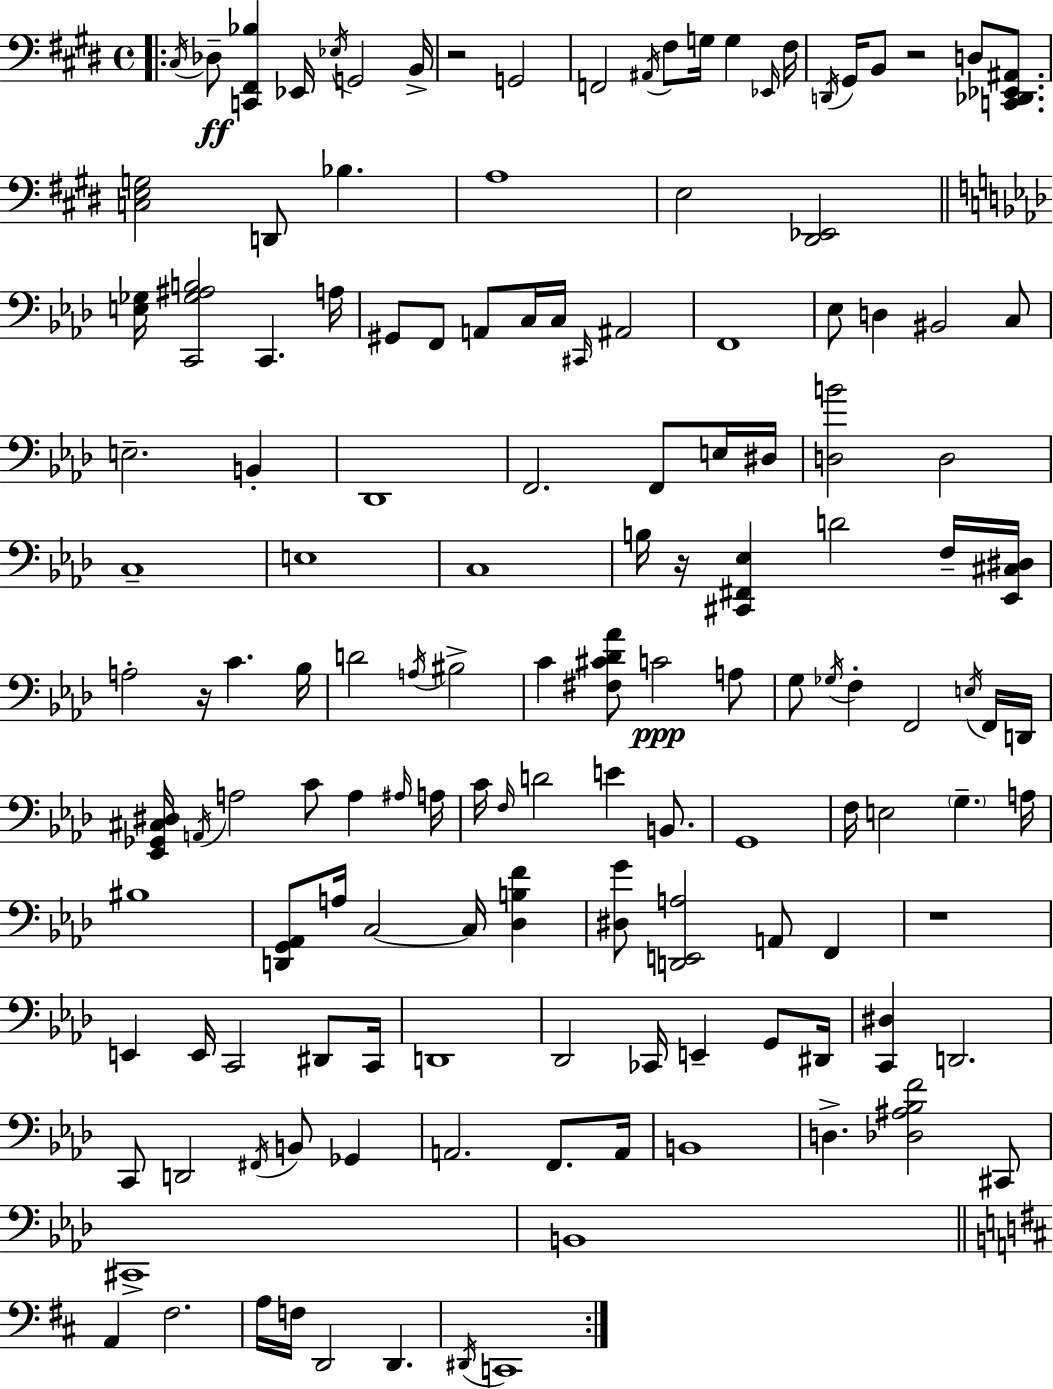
{
  \clef bass
  \time 4/4
  \defaultTimeSignature
  \key e \major
  \repeat volta 2 { \bar ".|:" \acciaccatura { cis16 }\ff des8-- <c, fis, bes>4 ees,16 \acciaccatura { ees16 } g,2 b,16-> | r2 g,2 | f,2 \acciaccatura { ais,16 } fis8 g16 g4 \grace { ees,16 } fis16 | \acciaccatura { d,16 } gis,16 b,8 r2 d8 <c, des, ees, ais,>8. | \break <c e g>2 d,8 bes4. | a1 | e2 <dis, ees,>2 | \bar "||" \break \key aes \major <e ges>16 <c, ges ais b>2 c,4. a16 | gis,8 f,8 a,8 c16 c16 \grace { cis,16 } ais,2 | f,1 | ees8 d4 bis,2 c8 | \break e2.-- b,4-. | des,1 | f,2. f,8 e16 dis16 | <d b'>2 d2 | \break c1-- | e1 | c1 | b16 r16 <cis, fis, ees>4 d'2 f16-- <ees, cis dis>16 | \break a2-. r16 c'4. bes16 | d'2 \acciaccatura { a16 } bis2-> | c'4 <fis cis' des' aes'>8 c'2\ppp a8 | g8 \acciaccatura { ges16 } f4-. f,2 \acciaccatura { e16 } f,16 d,16 | \break <ees, ges, cis dis>16 \acciaccatura { a,16 } a2 c'8 a4 \grace { ais16 } a16 | c'16 \grace { f16 } d'2 e'4 b,8. | g,1 | f16 e2 \parenthesize g4.-- a16 | \break bis1 | <d, g, aes,>8 a16 c2~ c16 <des b f'>4 | <dis g'>8 <d, e, a>2 a,8 f,4 | r1 | \break e,4 e,16 c,2 dis,8 c,16 | d,1 | des,2 ces,16 e,4-- g,8 dis,16 | <c, dis>4 d,2. | \break c,8 d,2 \acciaccatura { fis,16 } b,8 ges,4 | a,2. f,8. a,16 | b,1 | d4.-> <des ais bes f'>2 cis,8 | \break cis,1-> | b,1 | \bar "||" \break \key d \major a,4 fis2. | a16 f16 d,2 d,4. | \acciaccatura { dis,16 } c,1 | }
}